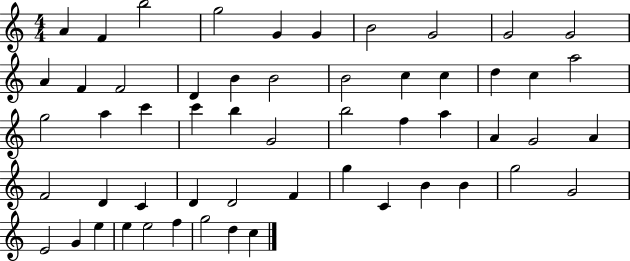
X:1
T:
M:4/4
L:1/8
K:C
A2 F2 b4 | g4 G2 G2 | B4 G4 | G4 G4 |
A2 F2 F4 | D2 B2 B4 | B4 c2 c2 | d2 c2 a4 |
g4 a2 c'2 | c'2 b2 G4 | b4 f2 a2 | A2 G4 A2 |
F4 D2 C2 | D2 D4 F2 | g2 C2 B2 B2 | g4 G4 |
E4 G2 e2 | e2 e4 f2 | g4 d2 c2 |]